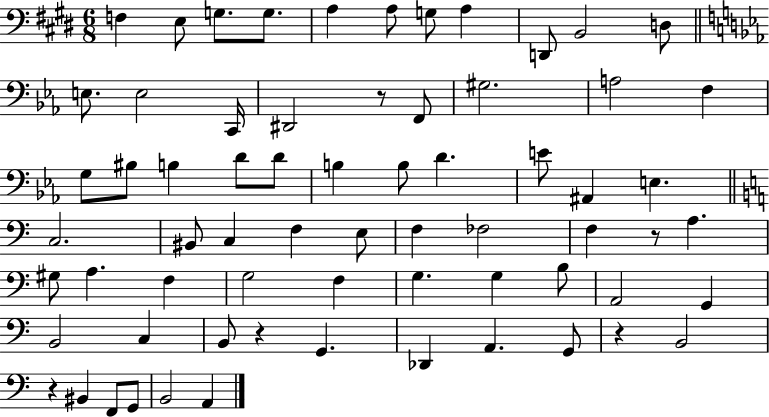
F3/q E3/e G3/e. G3/e. A3/q A3/e G3/e A3/q D2/e B2/h D3/e E3/e. E3/h C2/s D#2/h R/e F2/e G#3/h. A3/h F3/q G3/e B#3/e B3/q D4/e D4/e B3/q B3/e D4/q. E4/e A#2/q E3/q. C3/h. B#2/e C3/q F3/q E3/e F3/q Fb3/h F3/q R/e A3/q. G#3/e A3/q. F3/q G3/h F3/q G3/q. G3/q B3/e A2/h G2/q B2/h C3/q B2/e R/q G2/q. Db2/q A2/q. G2/e R/q B2/h R/q B#2/q F2/e G2/e B2/h A2/q